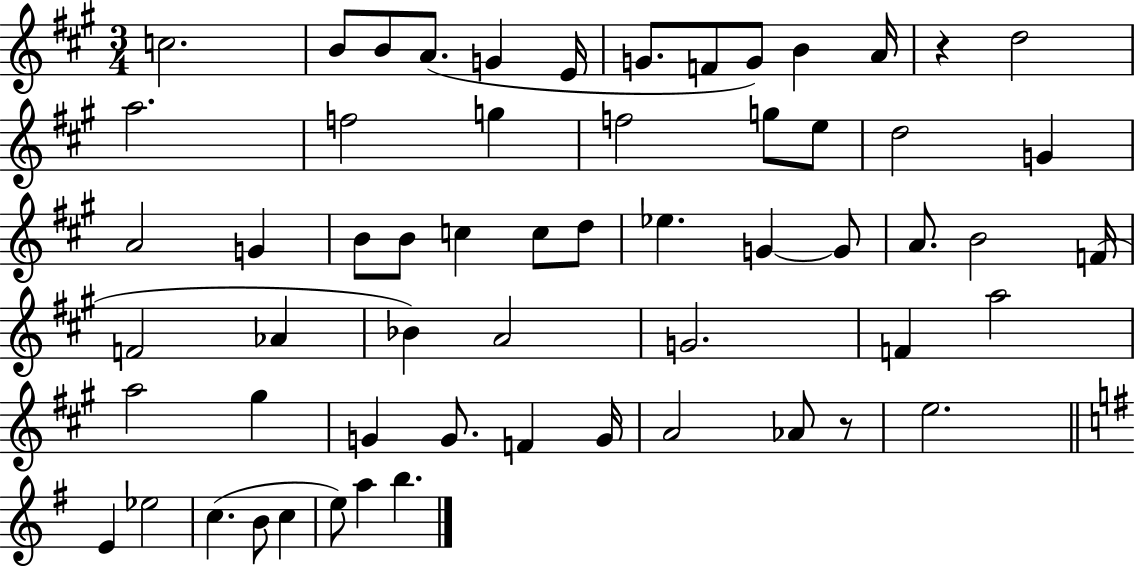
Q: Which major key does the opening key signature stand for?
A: A major